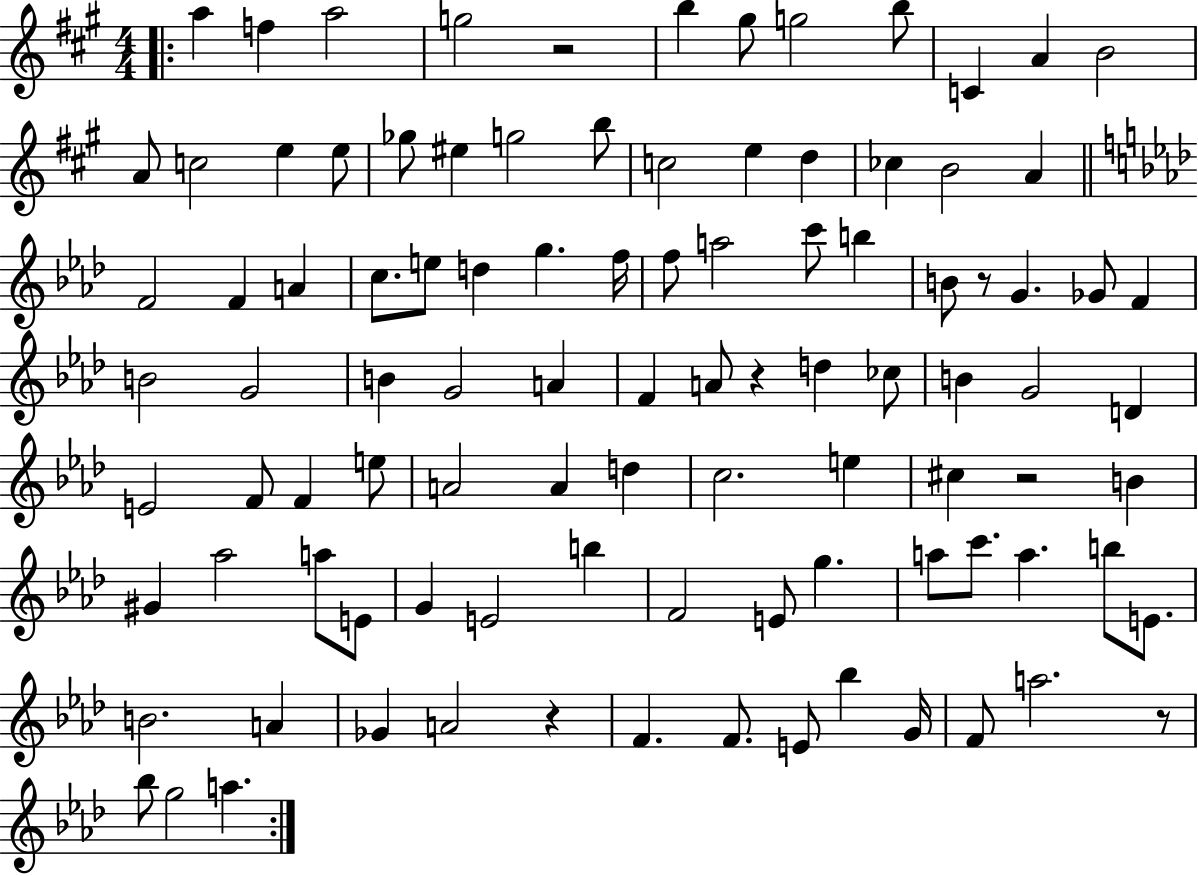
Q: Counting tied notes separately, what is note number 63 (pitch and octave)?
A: C#5